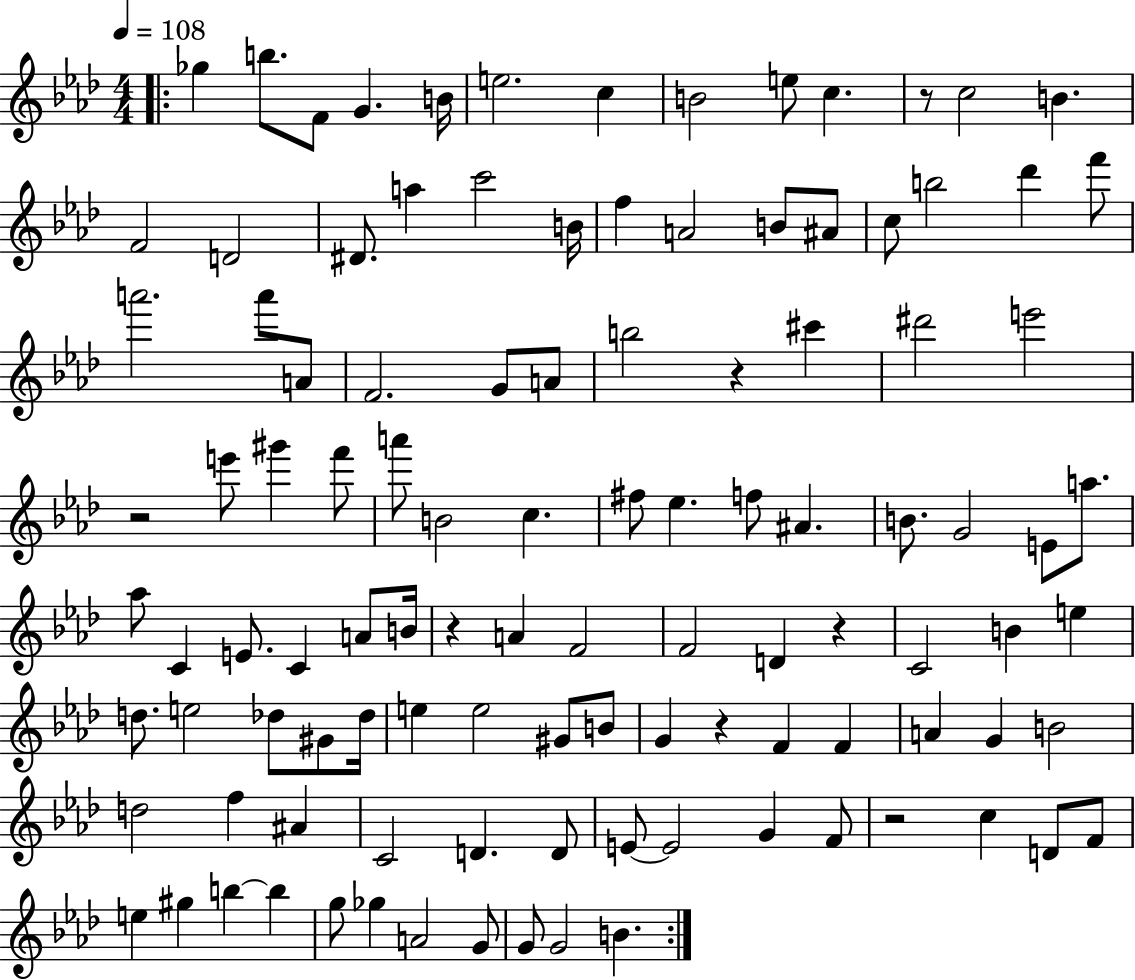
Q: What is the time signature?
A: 4/4